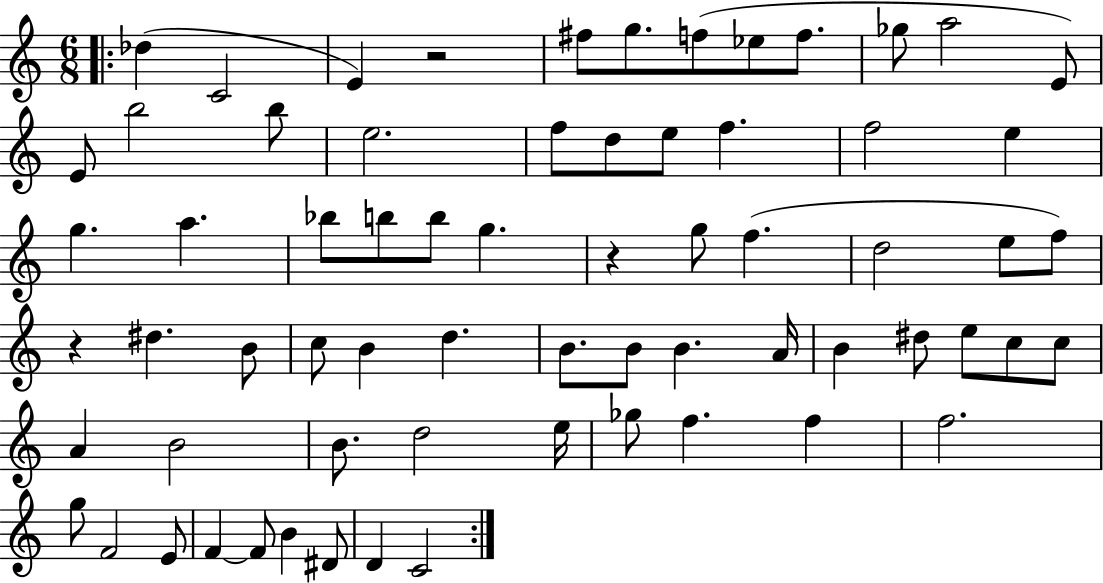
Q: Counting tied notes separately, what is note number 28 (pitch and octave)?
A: G5